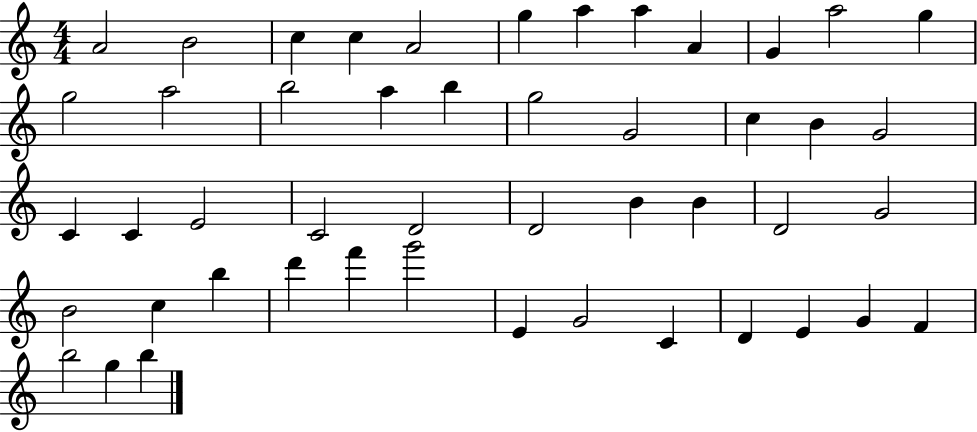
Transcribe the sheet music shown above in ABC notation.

X:1
T:
M:4/4
L:1/8
K:C
A4 B4 | c2 c2 A4 | g2 a2 a2 A2 | G2 a4 g2 |
g4 a4 | b4 a2 b2 | g4 G4 | c2 B2 G4 |
C2 C2 E4 | C4 D4 | D4 B2 B2 | D4 G4 |
B4 c2 b2 | d'2 f'2 g'4 | E2 G4 C2 | D2 E2 G2 F2 |
b4 g2 b2 |]